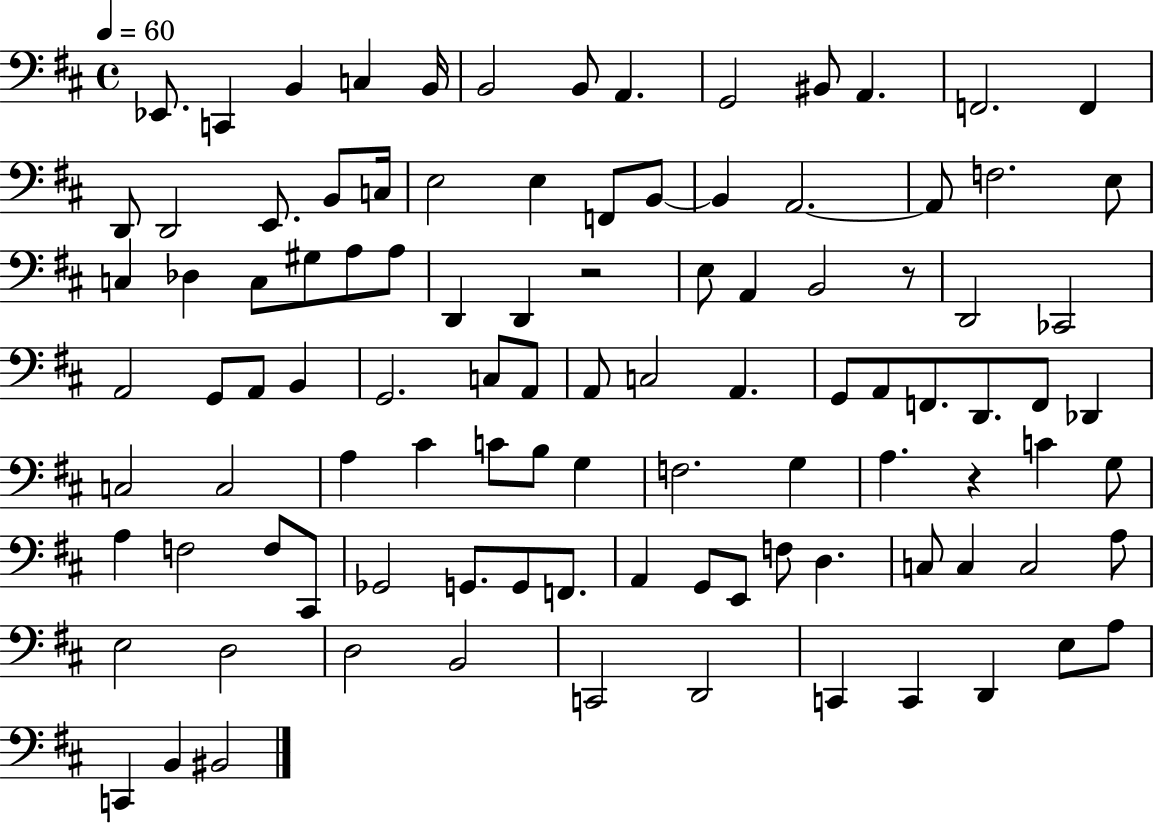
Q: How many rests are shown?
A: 3